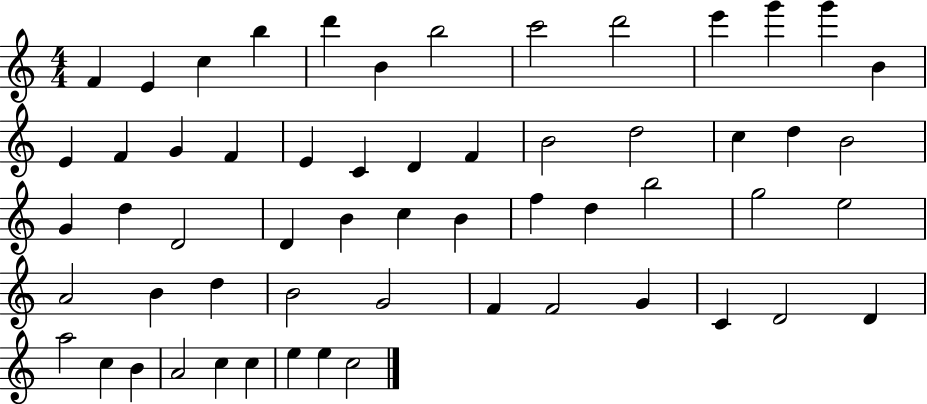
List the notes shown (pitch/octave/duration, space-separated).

F4/q E4/q C5/q B5/q D6/q B4/q B5/h C6/h D6/h E6/q G6/q G6/q B4/q E4/q F4/q G4/q F4/q E4/q C4/q D4/q F4/q B4/h D5/h C5/q D5/q B4/h G4/q D5/q D4/h D4/q B4/q C5/q B4/q F5/q D5/q B5/h G5/h E5/h A4/h B4/q D5/q B4/h G4/h F4/q F4/h G4/q C4/q D4/h D4/q A5/h C5/q B4/q A4/h C5/q C5/q E5/q E5/q C5/h